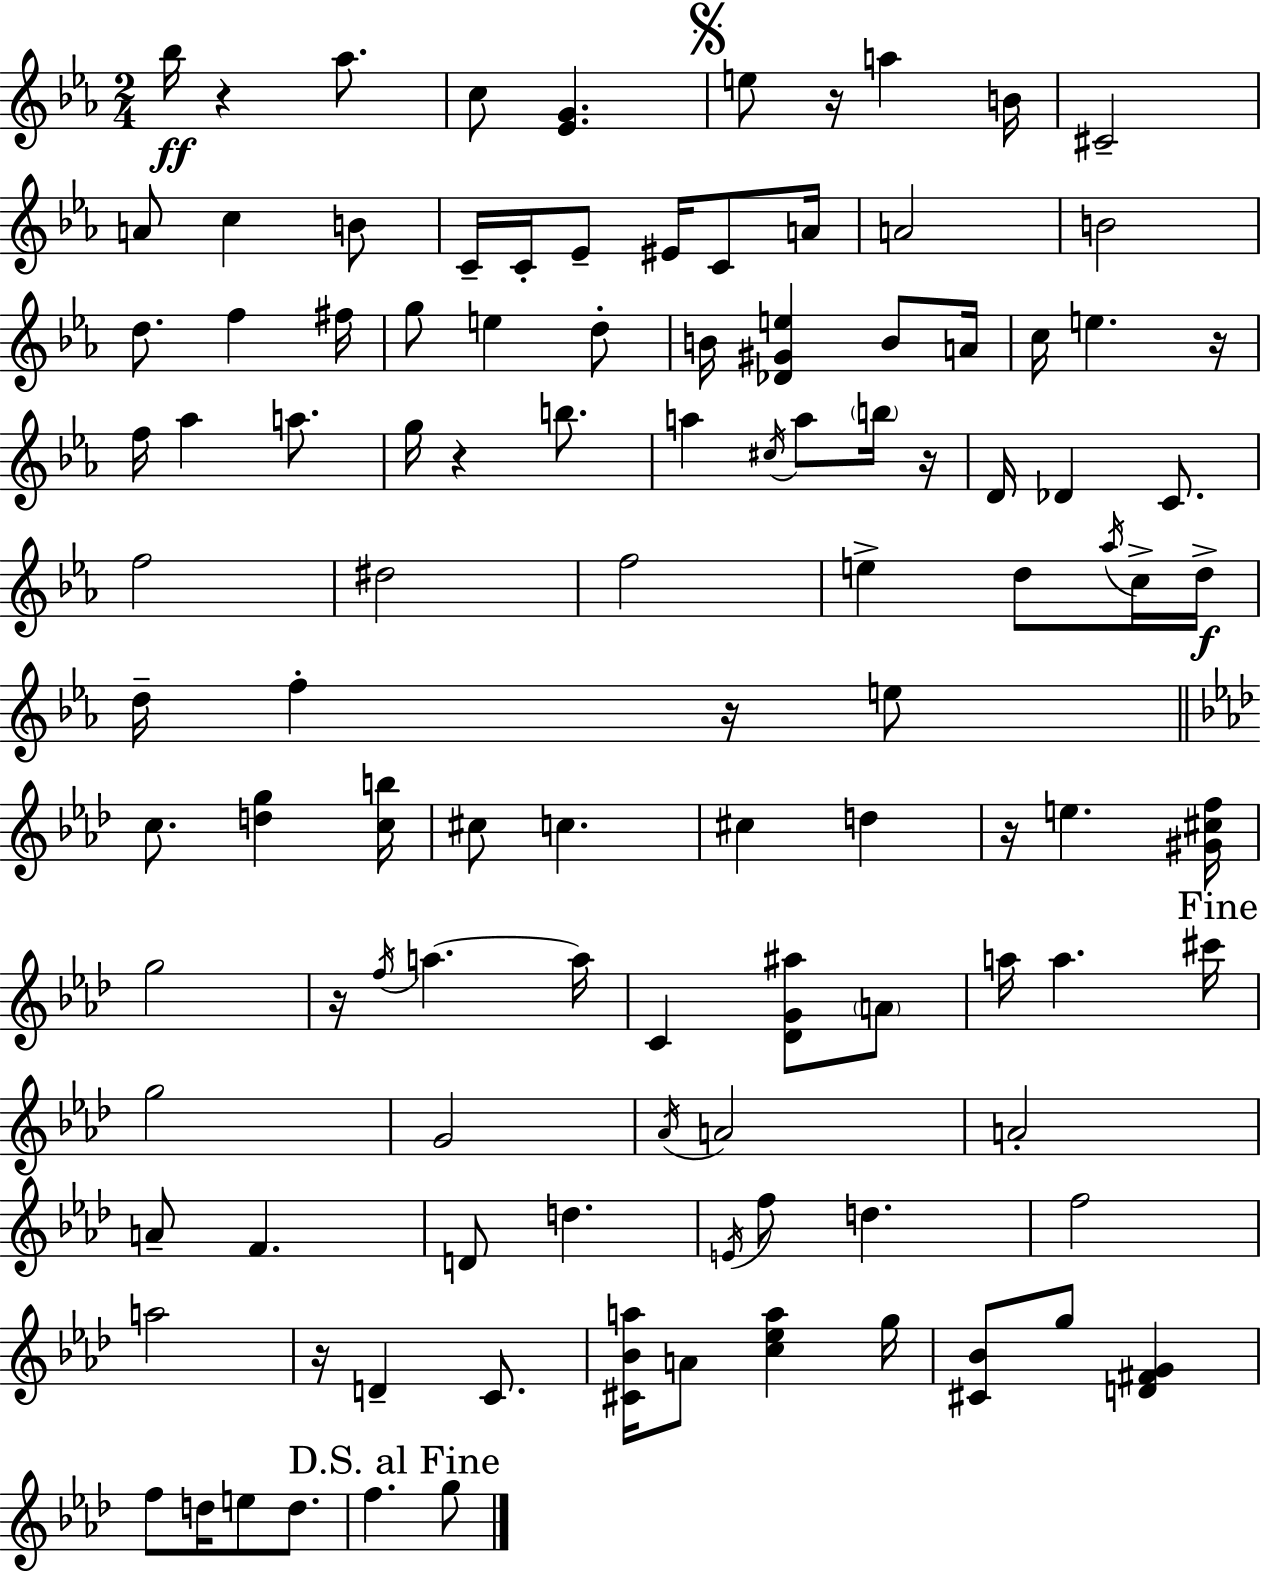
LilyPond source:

{
  \clef treble
  \numericTimeSignature
  \time 2/4
  \key ees \major
  bes''16\ff r4 aes''8. | c''8 <ees' g'>4. | \mark \markup { \musicglyph "scripts.segno" } e''8 r16 a''4 b'16 | cis'2-- | \break a'8 c''4 b'8 | c'16-- c'16-. ees'8-- eis'16 c'8 a'16 | a'2 | b'2 | \break d''8. f''4 fis''16 | g''8 e''4 d''8-. | b'16 <des' gis' e''>4 b'8 a'16 | c''16 e''4. r16 | \break f''16 aes''4 a''8. | g''16 r4 b''8. | a''4 \acciaccatura { cis''16 } a''8 \parenthesize b''16 r16 | d'16 des'4 c'8. | \break f''2 | dis''2 | f''2 | e''4-> d''8 \acciaccatura { aes''16 } c''16-> d''16->\f | \break d''16-- f''4-. r16 e''8 | \bar "||" \break \key aes \major c''8. <d'' g''>4 <c'' b''>16 | cis''8 c''4. | cis''4 d''4 | r16 e''4. <gis' cis'' f''>16 | \break g''2 | r16 \acciaccatura { f''16 } a''4.~ a''16 | c'4 <des' g' ais''>8 \parenthesize a'8 | a''16 a''4. cis'''16 | \break \once \override Score.RehearsalMark.break-visibility = #begin-of-line-invisible \once \override Score.RehearsalMark.self-alignment-X = #RIGHT \mark "Fine" g''2 | g'2 | \acciaccatura { aes'16 } a'2 | a'2-. | \break a'8-- f'4. | d'8 d''4. | \acciaccatura { e'16 } f''8 d''4. | f''2 | \break a''2 | r16 d'4-- c'8. | <cis' bes' a''>16 a'8 <c'' ees'' a''>4 g''16 | <cis' bes'>8 g''8 <d' fis' g'>4 | \break f''8 d''16 e''8 d''8. | f''4. g''8 | \once \override Score.RehearsalMark.break-visibility = #begin-of-line-invisible \once \override Score.RehearsalMark.self-alignment-X = #RIGHT \mark "D.S. al Fine" \bar "|."
}